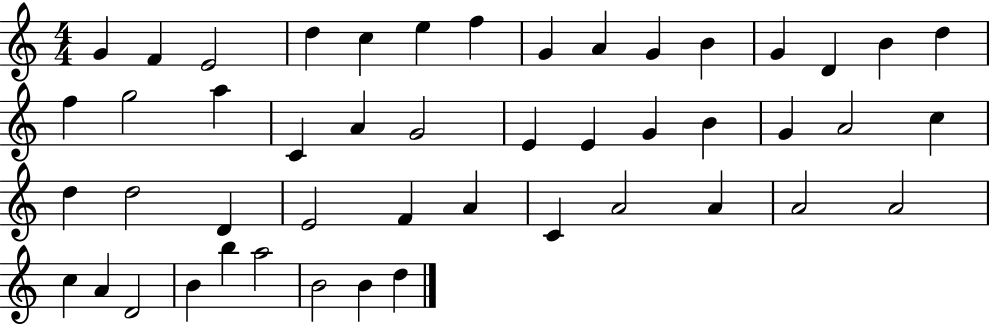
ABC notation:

X:1
T:
M:4/4
L:1/8
K:C
G2 F2 E4 | d2 c2 e2 f2 | G2 A2 G2 B2 | G2 D2 B2 d2 |
f2 g4 a2 | C2 A2 G4 | E2 E2 G2 B2 | G2 A4 c2 |
d2 d4 D2 | E4 F2 A2 | C2 A4 A2 | A4 A4 |
c2 A2 D4 | B2 b2 a4 | B4 B2 d2 |]